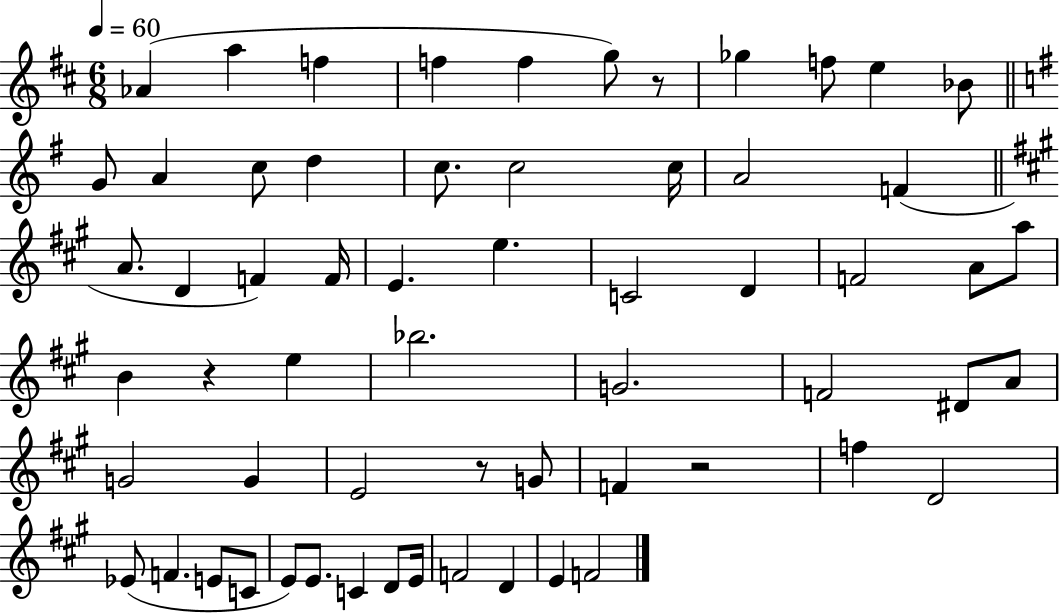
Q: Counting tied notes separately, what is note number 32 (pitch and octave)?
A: E5